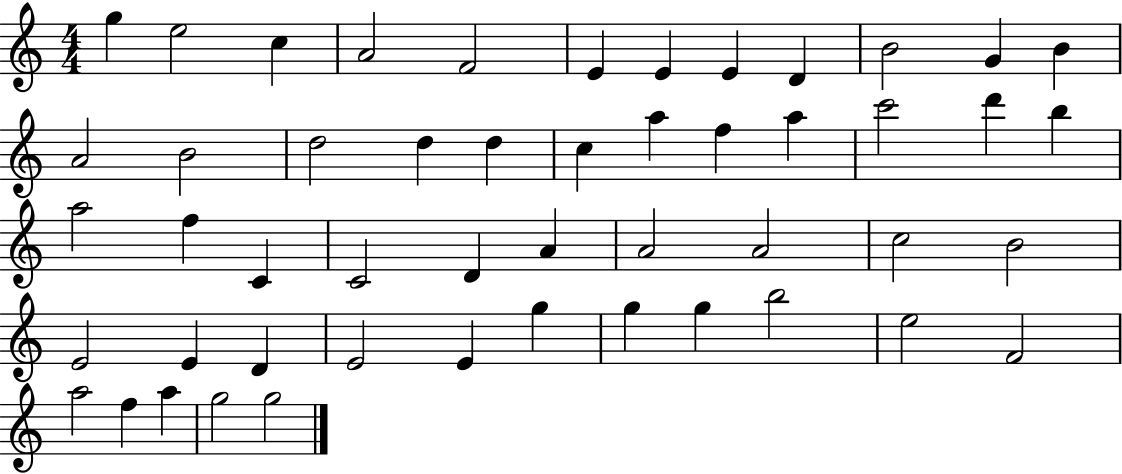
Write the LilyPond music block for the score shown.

{
  \clef treble
  \numericTimeSignature
  \time 4/4
  \key c \major
  g''4 e''2 c''4 | a'2 f'2 | e'4 e'4 e'4 d'4 | b'2 g'4 b'4 | \break a'2 b'2 | d''2 d''4 d''4 | c''4 a''4 f''4 a''4 | c'''2 d'''4 b''4 | \break a''2 f''4 c'4 | c'2 d'4 a'4 | a'2 a'2 | c''2 b'2 | \break e'2 e'4 d'4 | e'2 e'4 g''4 | g''4 g''4 b''2 | e''2 f'2 | \break a''2 f''4 a''4 | g''2 g''2 | \bar "|."
}